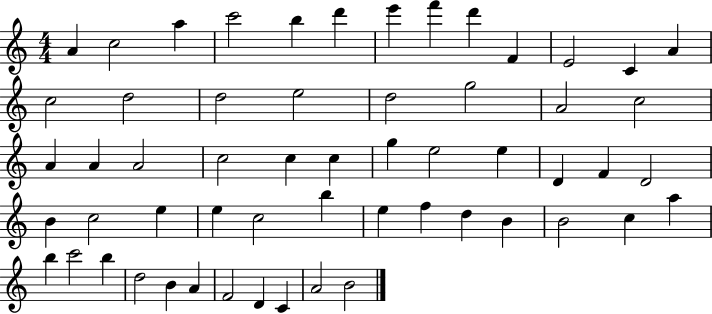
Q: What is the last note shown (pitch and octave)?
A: B4